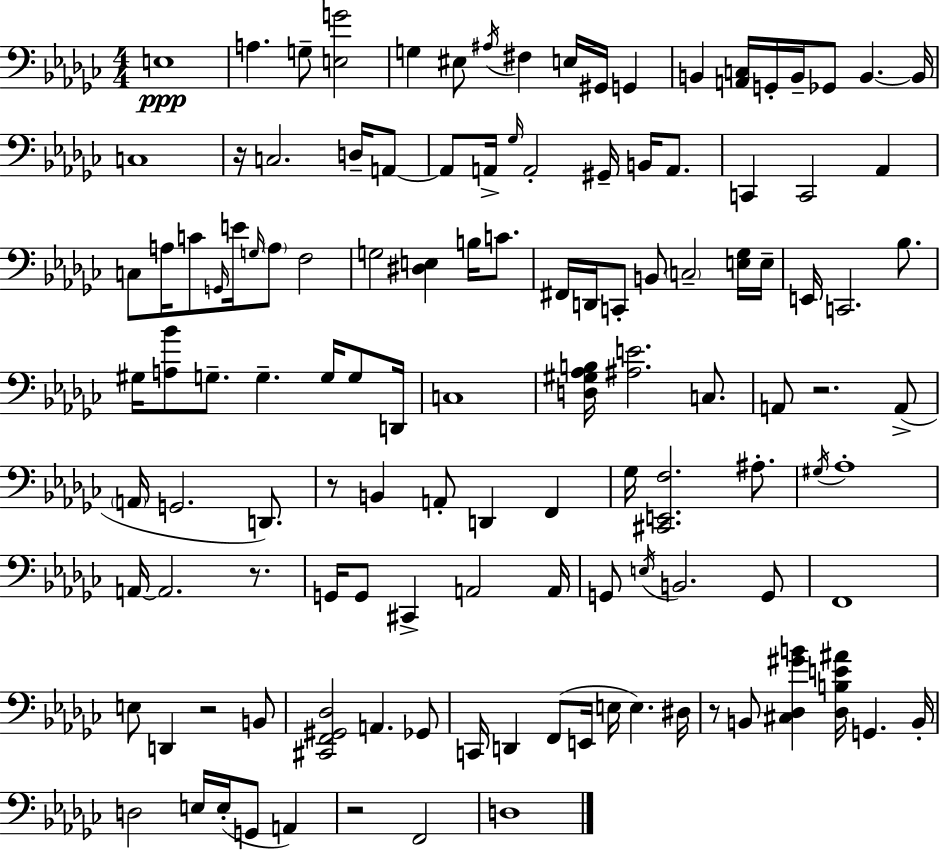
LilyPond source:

{
  \clef bass
  \numericTimeSignature
  \time 4/4
  \key ees \minor
  e1\ppp | a4. g8-- <e g'>2 | g4 eis8 \acciaccatura { ais16 } fis4 e16 gis,16 g,4 | b,4 <a, c>16 g,16-. b,16-- ges,8 b,4.~ b,16 | \break c1 | r16 c2. d16-- a,8~ | a,8 a,16-> \grace { ges16 } a,2-. gis,16-- b,16 a,8. | c,4 c,2 aes,4 | \break c8 a16 c'8 \grace { g,16 } e'16 \grace { g16 } \parenthesize a8 f2 | g2 <dis e>4 b16 c'8. | fis,16 d,16 c,8-. b,8 \parenthesize c2-- <e ges>16 e16-- | e,16 c,2. bes8. | \break gis16 <a bes'>8 g8.-- g4.-- g16 g8 d,16 | c1 | <d gis aes b>16 <ais e'>2. c8. | a,8 r2. a,8->( | \break \parenthesize a,16 g,2. d,8.) | r8 b,4 a,8-. d,4 f,4 | ges16 <cis, e, f>2. ais8.-. | \acciaccatura { gis16 } aes1-. | \break a,16~ a,2. r8. | g,16 g,8 cis,4-> a,2 a,16 | g,8 \acciaccatura { e16 } b,2. g,8 | f,1 | \break e8 d,4 r2 b,8 | <cis, f, gis, des>2 a,4. ges,8 | c,16 d,4 f,8( e,16 e16 e4.) dis16 | r8 b,8 <cis des gis' b'>4 <des b e' ais'>16 g,4. b,16-. | \break d2 e16 e16-.( g,8 a,4) | r2 f,2 | d1 | \bar "|."
}